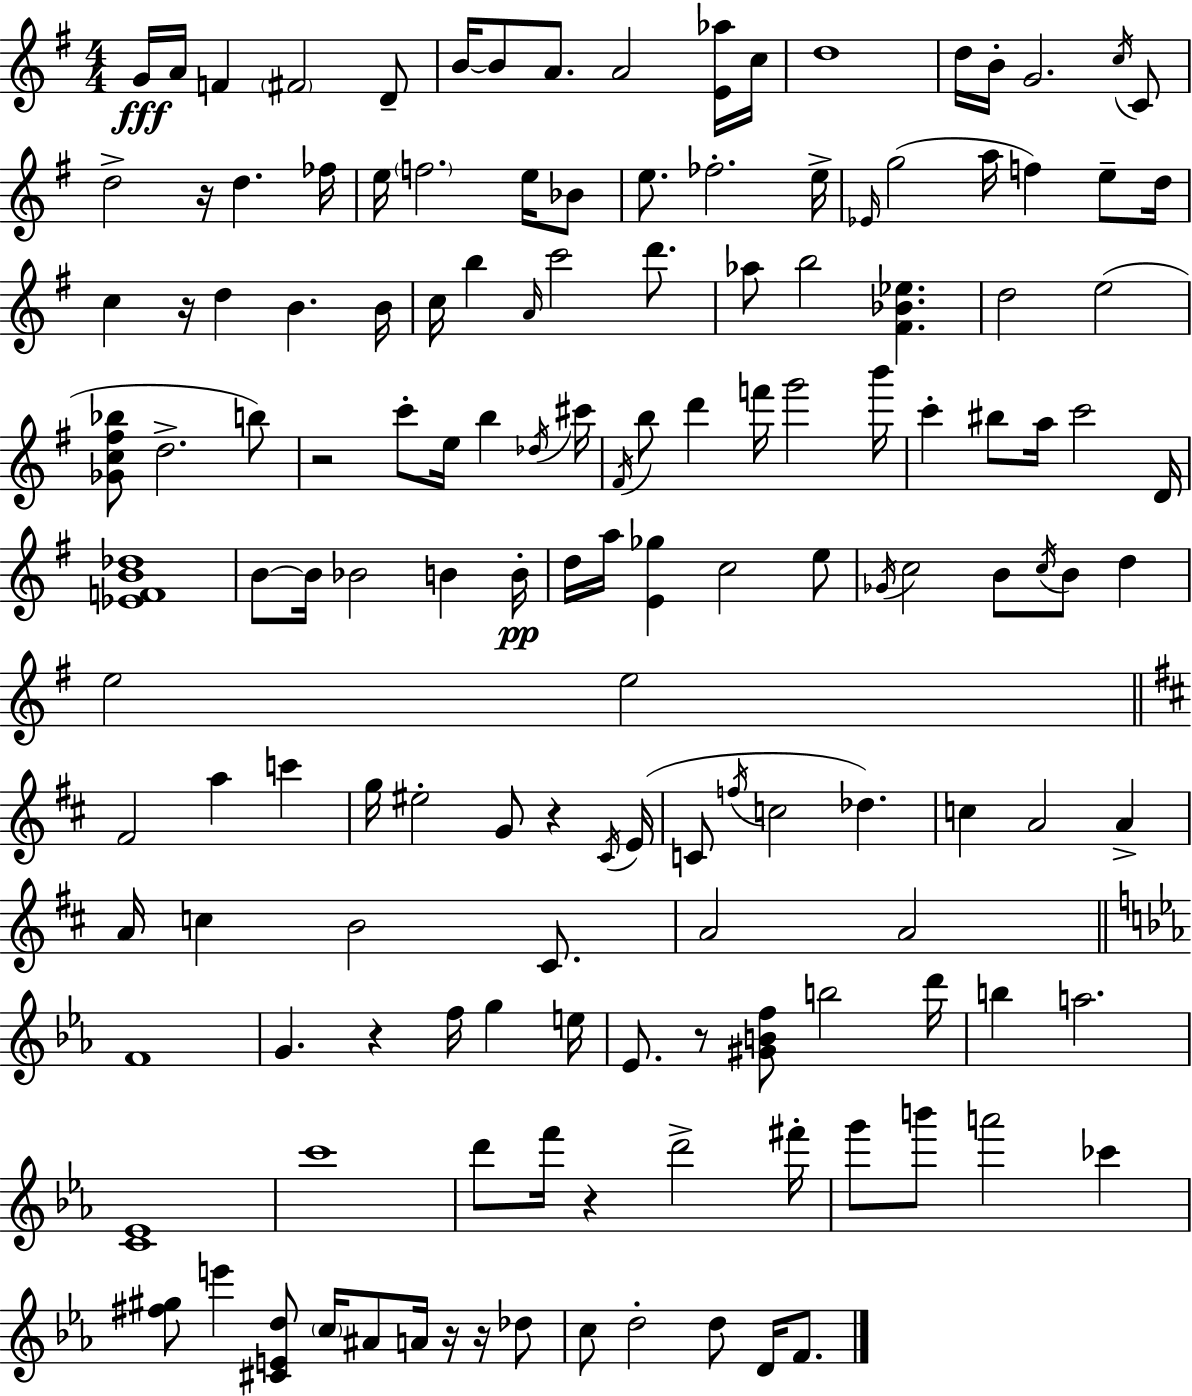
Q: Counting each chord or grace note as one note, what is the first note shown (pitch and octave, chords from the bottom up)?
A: G4